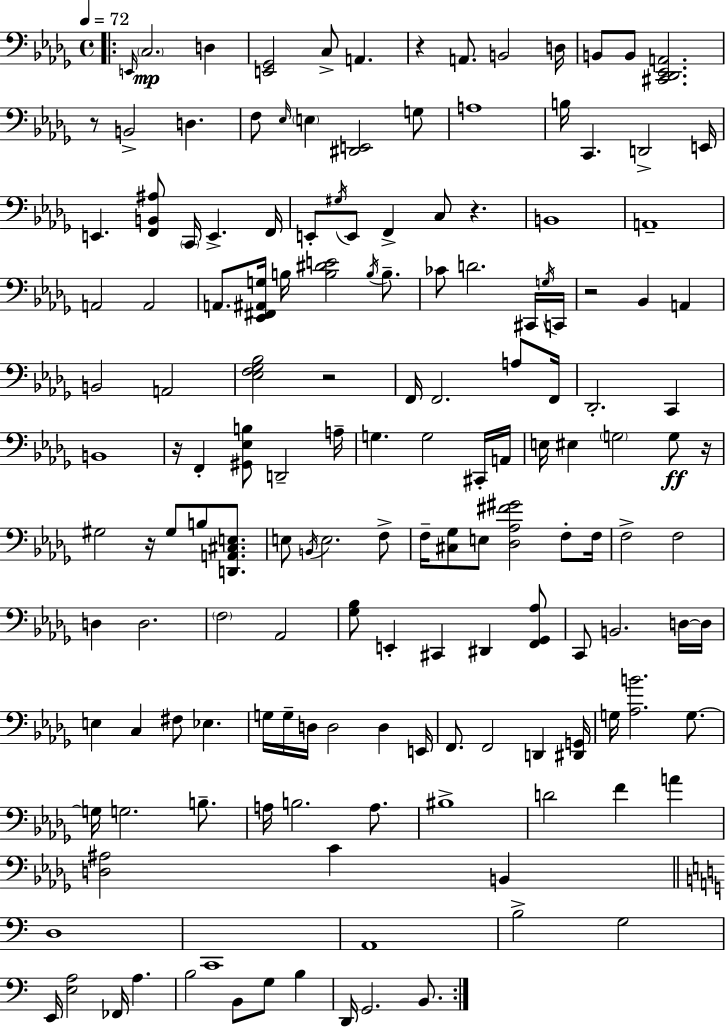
{
  \clef bass
  \time 4/4
  \defaultTimeSignature
  \key bes \minor
  \tempo 4 = 72
  \repeat volta 2 { \bar ".|:" \grace { e,16 }\mp \parenthesize c2. d4 | <e, ges,>2 c8-> a,4. | r4 a,8. b,2 d16 | b,8 b,8 <cis, des, ees, a,>2. | \break r8 b,2-> d4. | f8 \grace { ees16 } \parenthesize e4 <dis, e,>2 g8 | a1 | b16 c,4. d,2-> e,16 | \break e,4. <f, b, ais>8 \parenthesize c,16 e,4.-> f,16 | e,8-. \acciaccatura { gis16 } e,8 f,4-> c8 r4. | b,1 | a,1-- | \break a,2 a,2 | a,8. <ees, fis, ais, g>16 b16 <b dis' e'>2 \acciaccatura { b16 } b8.-- | ces'8 d'2. cis,16 \acciaccatura { g16 } c,16 | r2 bes,4 a,4 | \break b,2 a,2 | <ees f ges bes>2 r2 | f,16 f,2. a8 f,16 | des,2.-. c,4 | \break b,1 | r16 f,4-. <gis, ees b>8 d,2-- a16-- | g4. g2 cis,16-. a,16 | e16 eis4 \parenthesize g2 g8\ff r16 | \break gis2 r16 gis8 b8 <d, a, cis e>8. | e8 \acciaccatura { b,16 } e2. f8-> | f16-- <cis ges>8 e8 <des aes fis' gis'>2 f8-. f16 | f2-> f2 | \break d4 d2. | \parenthesize f2 aes,2 | <ges bes>8 e,4-. cis,4 dis,4 <f, ges, aes>8 | c,8 b,2. d16~ d16 | \break e4 c4 fis8 ees4. | g16 g16-- d16 d2 d4 e,16 | f,8. f,2 d,4 <dis, g,>16 | g16 <aes b'>2. g8.~ | \break g16 g2. b8.-- | a16 b2. a8. | bis1-> | d'2 f'4 a'4 | \break <d ais>2 c'4 b,4 | \bar "||" \break \key c \major d1 | c,1 | a,1 | b2-> g2 | \break e,16 <e a>2 fes,16 a4. | b2 b,8 g8 b4 | d,16 g,2. b,8. | }
}